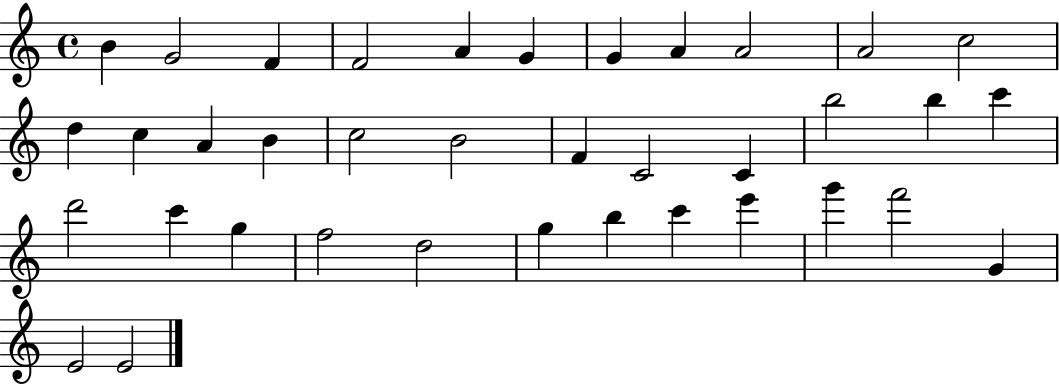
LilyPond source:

{
  \clef treble
  \time 4/4
  \defaultTimeSignature
  \key c \major
  b'4 g'2 f'4 | f'2 a'4 g'4 | g'4 a'4 a'2 | a'2 c''2 | \break d''4 c''4 a'4 b'4 | c''2 b'2 | f'4 c'2 c'4 | b''2 b''4 c'''4 | \break d'''2 c'''4 g''4 | f''2 d''2 | g''4 b''4 c'''4 e'''4 | g'''4 f'''2 g'4 | \break e'2 e'2 | \bar "|."
}